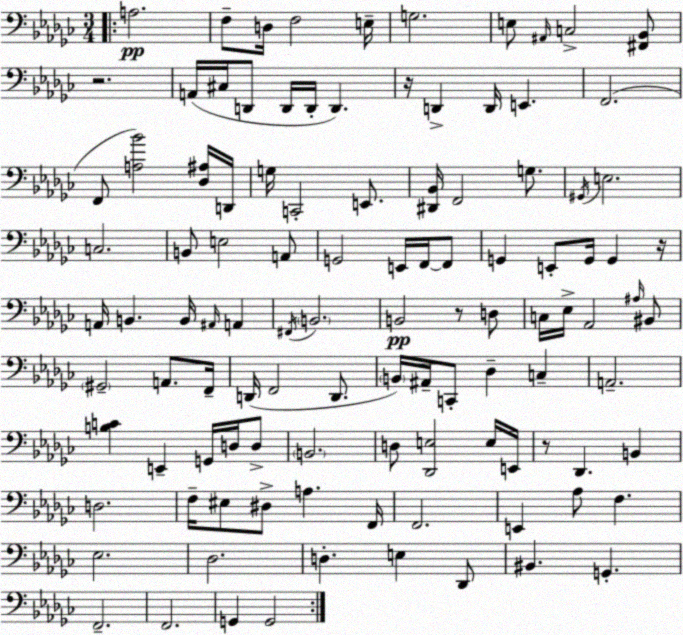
X:1
T:
M:3/4
L:1/8
K:Ebm clef=bass
|: !pp!=A,6 | !tenuto!F, =D,/2 F,4 !tenuto!=E,/2 | =G,6 | =E, {^A,,/2} !accent!=C,4 [^F,,B,,] |
z6 | (=A,,/2 ^C,/2 =D,, =D,,/2 .=D,,/2 =D,,3) | z/2 !accent!=D,,2 =D,,/2 =E,,3 | (F,,6 |
F,, [=A,B]4) [D,^A,]/2 =D,,/2 | =G,/2 .=C,,4 =E,,3/2 | [^D,,B,,]/2 F,,4 =G,3/2 | {/^G,,/2} =E,6 |
=C,6 | =B,, =E,4 =A,, | =G,,4 =E,,/2 F,,/2- F,, | =G,,2 .=E,, =G,,/2 =G,,2 z/2 |
=A,,/2 =B,,3 =B,,/2 {^A,,/2} =A,,2 | {/^F,,/2} =B,,6 | !pp!=B,,4 z =D, | =C,/2 !accent!E,/2 A,,4 {^A,/2} ^B,, |
!tenuto!^G,,4 =A,,3/2 !tenuto!F,,/2 | (=D,,/2 F,,4 =D,,3/2 | =B,,/2) !tenuto!^A,,/2 .=C,, !tenuto!D,2 !tenuto!=C,2 | !tenuto!=A,,6 |
[=B,=C]2 !tenuto!=E,,2 =G,,/2 =D,/2 !accent!=D, | =B,,6 | =D, [_D,,=E,]4 =E,/2 =E,,/2 | z D,,3 =B,,2 |
=D,6 | !tenuto!F,/2 ^E, !accent!^D, =A,3 F,,/2 | F,,6 | =E,,2 A, F,3 |
E,6 | D,6 | .=D,3 =E,2 _D,, | ^B,,3 .=G,,3 |
!tenuto!F,,6 | F,,6 | =G,,2 =G,,4 :|